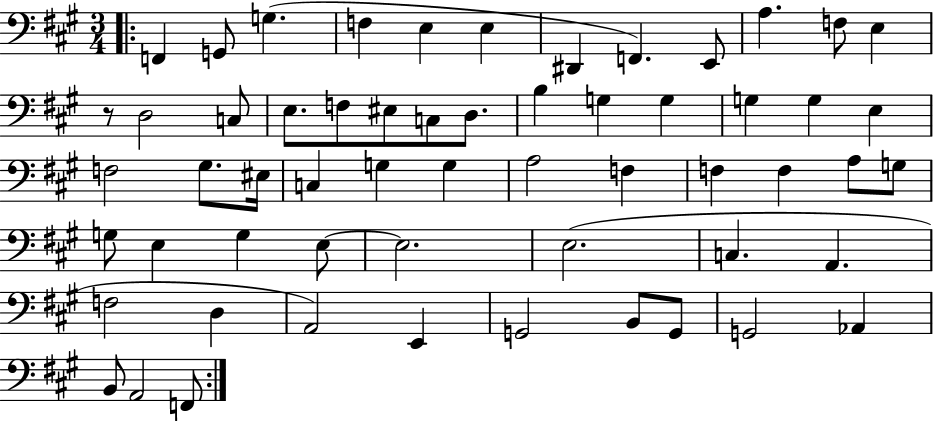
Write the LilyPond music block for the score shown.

{
  \clef bass
  \numericTimeSignature
  \time 3/4
  \key a \major
  \repeat volta 2 { \bar ".|:" f,4 g,8 g4.( | f4 e4 e4 | dis,4 f,4.) e,8 | a4. f8 e4 | \break r8 d2 c8 | e8. f8 eis8 c8 d8. | b4 g4 g4 | g4 g4 e4 | \break f2 gis8. eis16 | c4 g4 g4 | a2 f4 | f4 f4 a8 g8 | \break g8 e4 g4 e8~ | e2. | e2.( | c4. a,4. | \break f2 d4 | a,2) e,4 | g,2 b,8 g,8 | g,2 aes,4 | \break b,8 a,2 f,8 | }
}